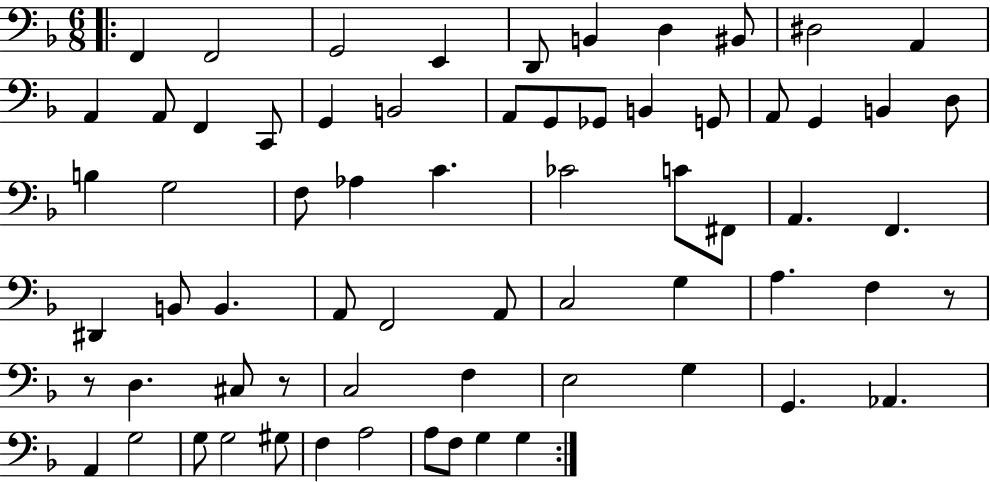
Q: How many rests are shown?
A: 3